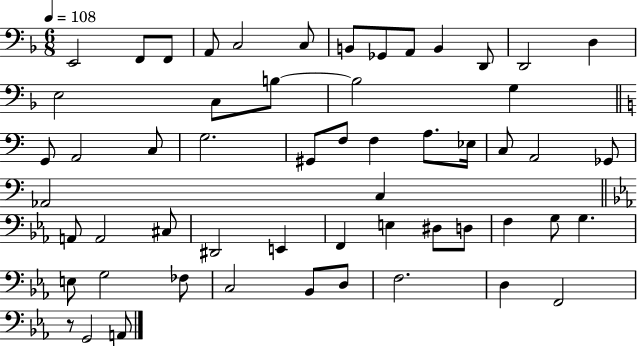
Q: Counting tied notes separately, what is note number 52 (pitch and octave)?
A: D3